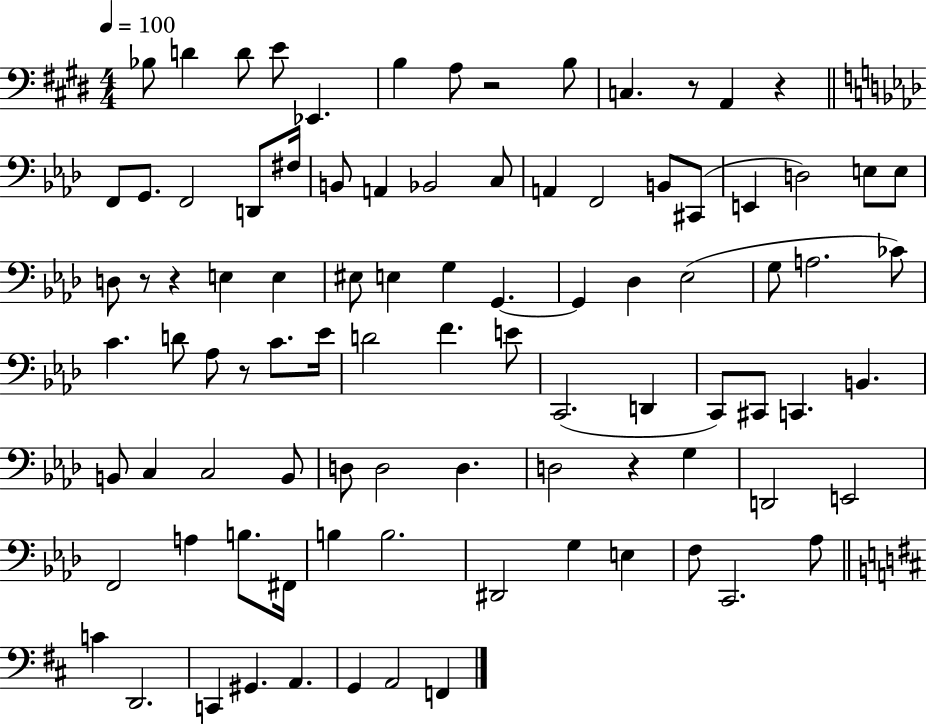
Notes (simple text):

Bb3/e D4/q D4/e E4/e Eb2/q. B3/q A3/e R/h B3/e C3/q. R/e A2/q R/q F2/e G2/e. F2/h D2/e F#3/s B2/e A2/q Bb2/h C3/e A2/q F2/h B2/e C#2/e E2/q D3/h E3/e E3/e D3/e R/e R/q E3/q E3/q E#3/e E3/q G3/q G2/q. G2/q Db3/q Eb3/h G3/e A3/h. Cb4/e C4/q. D4/e Ab3/e R/e C4/e. Eb4/s D4/h F4/q. E4/e C2/h. D2/q C2/e C#2/e C2/q. B2/q. B2/e C3/q C3/h B2/e D3/e D3/h D3/q. D3/h R/q G3/q D2/h E2/h F2/h A3/q B3/e. F#2/s B3/q B3/h. D#2/h G3/q E3/q F3/e C2/h. Ab3/e C4/q D2/h. C2/q G#2/q. A2/q. G2/q A2/h F2/q